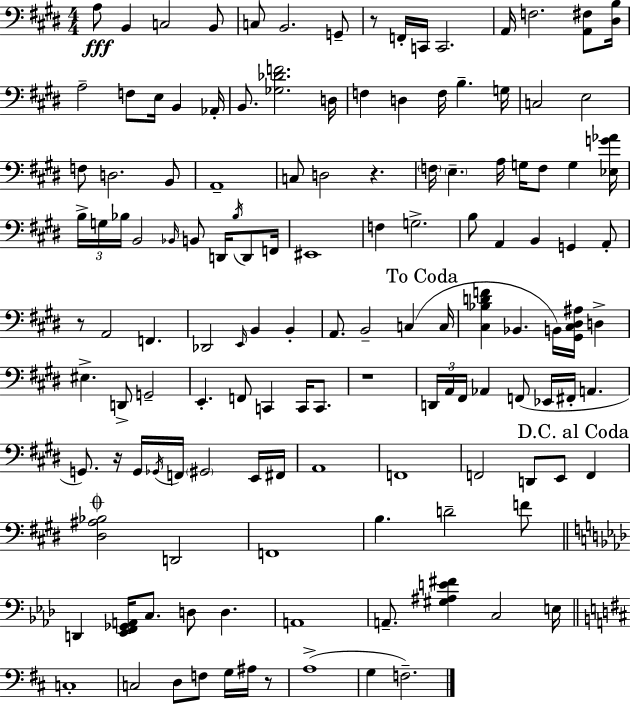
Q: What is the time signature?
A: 4/4